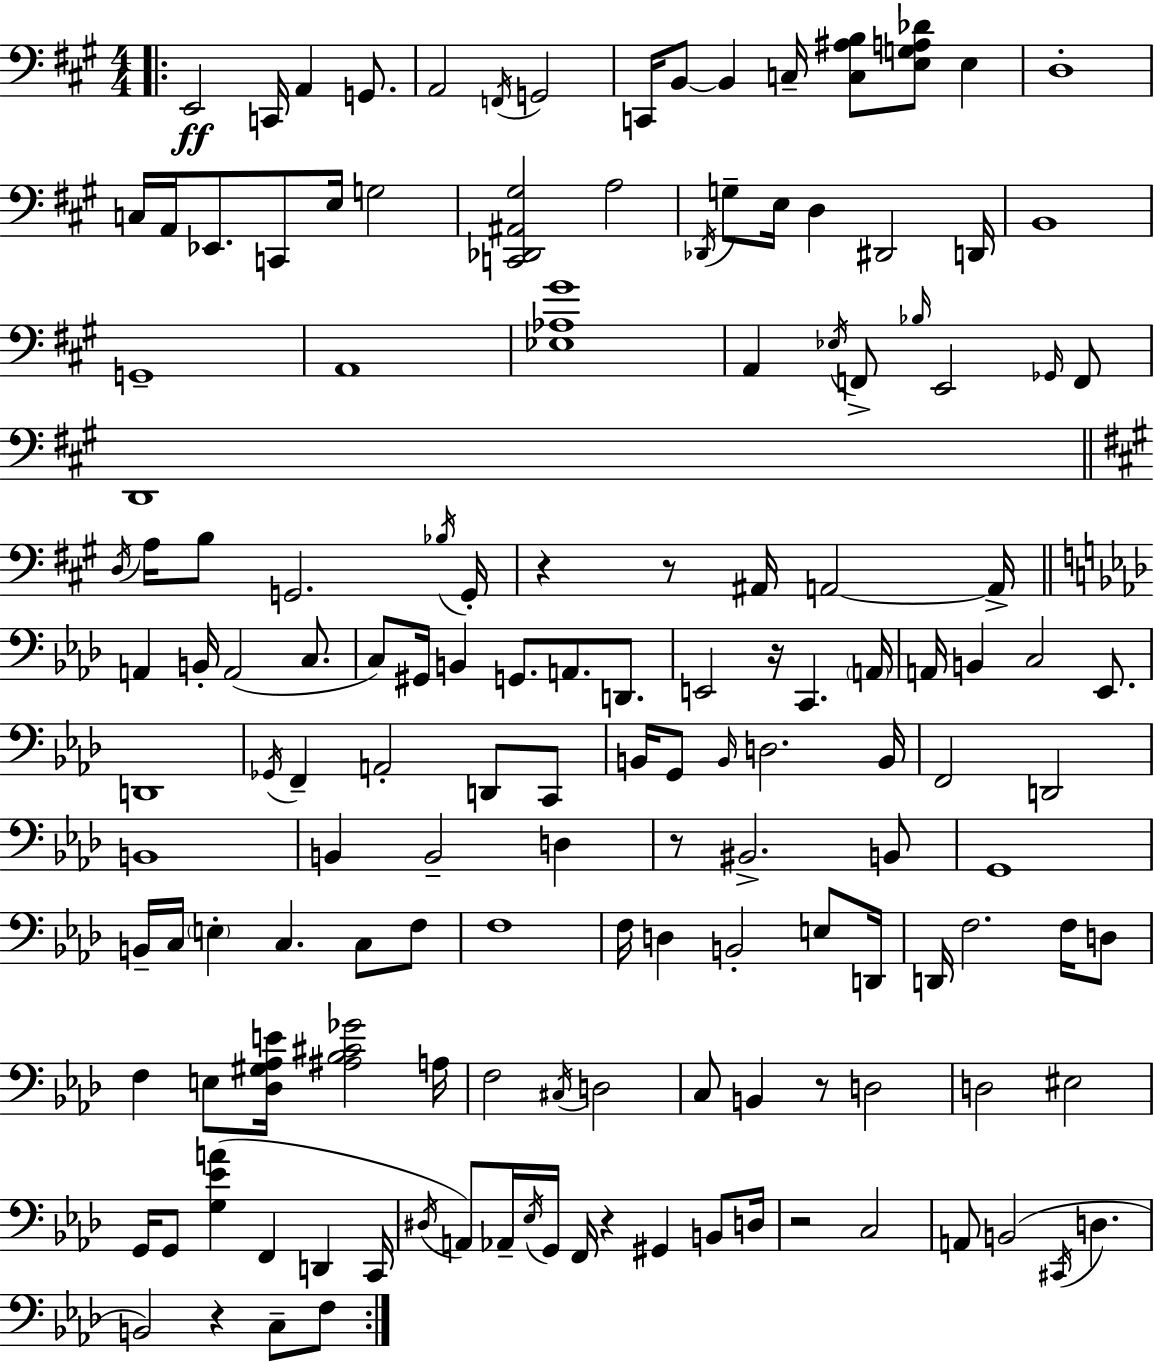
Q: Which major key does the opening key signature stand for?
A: A major